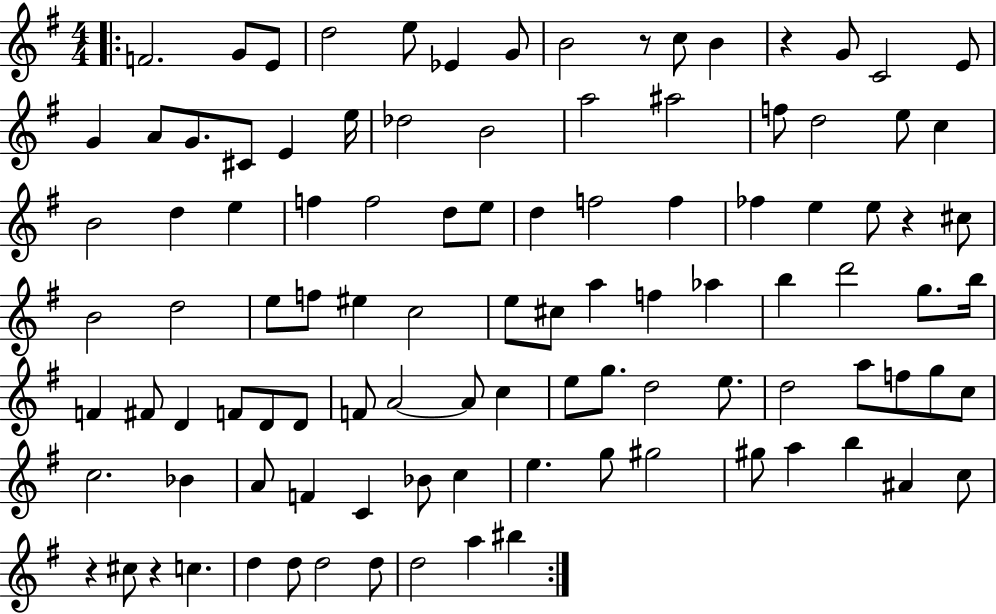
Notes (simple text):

F4/h. G4/e E4/e D5/h E5/e Eb4/q G4/e B4/h R/e C5/e B4/q R/q G4/e C4/h E4/e G4/q A4/e G4/e. C#4/e E4/q E5/s Db5/h B4/h A5/h A#5/h F5/e D5/h E5/e C5/q B4/h D5/q E5/q F5/q F5/h D5/e E5/e D5/q F5/h F5/q Fb5/q E5/q E5/e R/q C#5/e B4/h D5/h E5/e F5/e E#5/q C5/h E5/e C#5/e A5/q F5/q Ab5/q B5/q D6/h G5/e. B5/s F4/q F#4/e D4/q F4/e D4/e D4/e F4/e A4/h A4/e C5/q E5/e G5/e. D5/h E5/e. D5/h A5/e F5/e G5/e C5/e C5/h. Bb4/q A4/e F4/q C4/q Bb4/e C5/q E5/q. G5/e G#5/h G#5/e A5/q B5/q A#4/q C5/e R/q C#5/e R/q C5/q. D5/q D5/e D5/h D5/e D5/h A5/q B#5/q